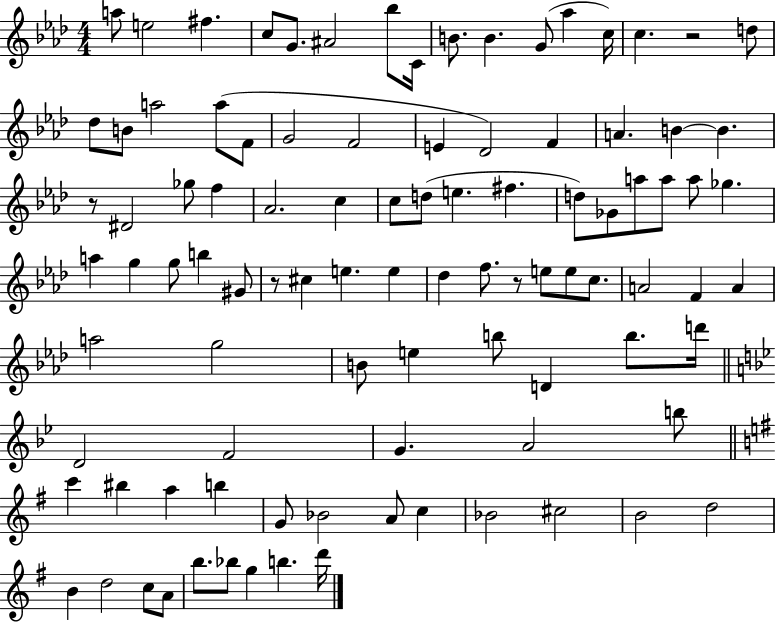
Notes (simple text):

A5/e E5/h F#5/q. C5/e G4/e. A#4/h Bb5/e C4/s B4/e. B4/q. G4/e Ab5/q C5/s C5/q. R/h D5/e Db5/e B4/e A5/h A5/e F4/e G4/h F4/h E4/q Db4/h F4/q A4/q. B4/q B4/q. R/e D#4/h Gb5/e F5/q Ab4/h. C5/q C5/e D5/e E5/q. F#5/q. D5/e Gb4/e A5/e A5/e A5/e Gb5/q. A5/q G5/q G5/e B5/q G#4/e R/e C#5/q E5/q. E5/q Db5/q F5/e. R/e E5/e E5/e C5/e. A4/h F4/q A4/q A5/h G5/h B4/e E5/q B5/e D4/q B5/e. D6/s D4/h F4/h G4/q. A4/h B5/e C6/q B#5/q A5/q B5/q G4/e Bb4/h A4/e C5/q Bb4/h C#5/h B4/h D5/h B4/q D5/h C5/e A4/e B5/e. Bb5/e G5/q B5/q. D6/s